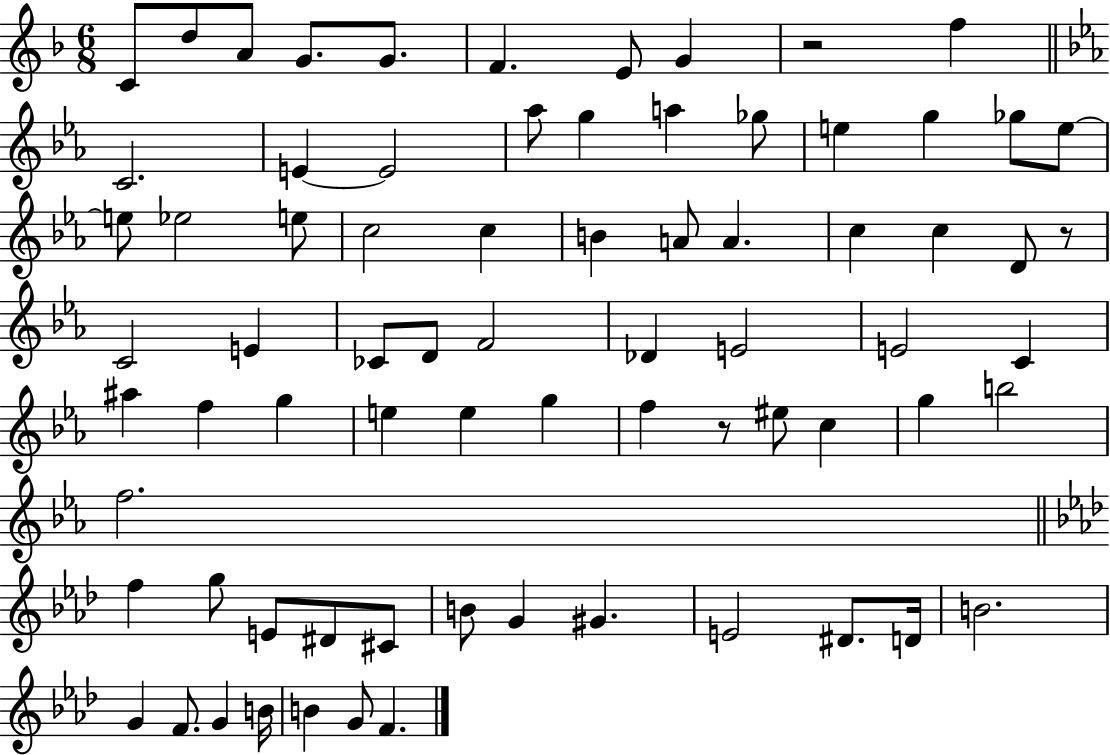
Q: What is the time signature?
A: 6/8